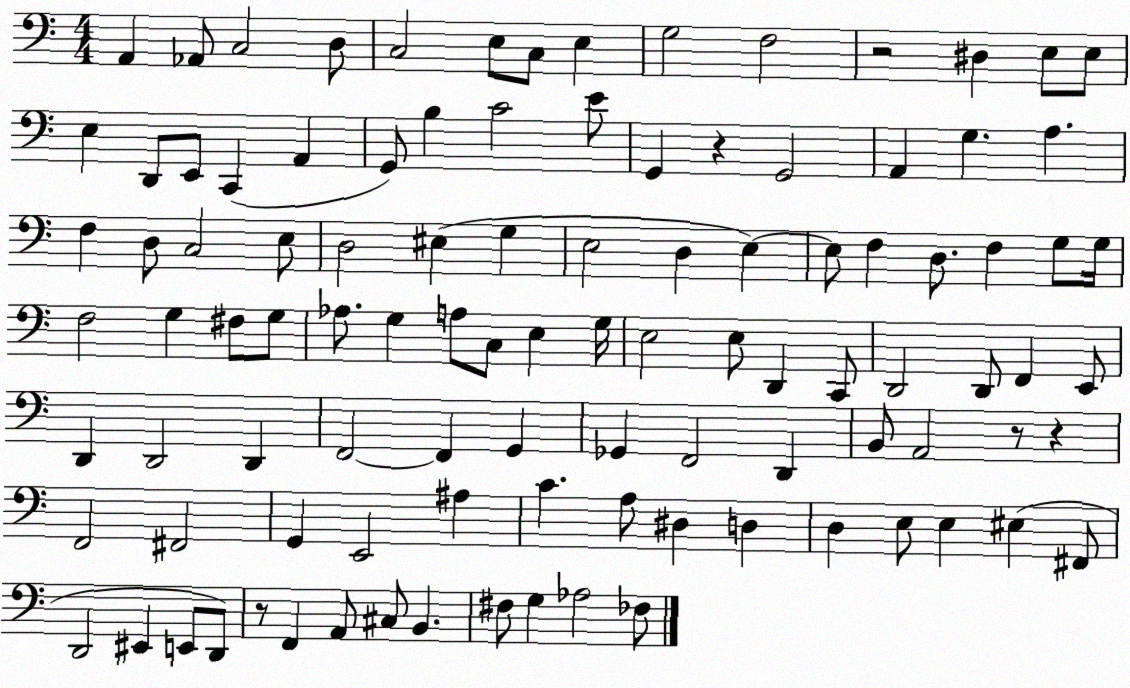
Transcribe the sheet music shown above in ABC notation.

X:1
T:
M:4/4
L:1/8
K:C clef=bass
A,,2 _A,, C,4 D, | C,4 E, C, E,2 | G,4 F,4 | z4 ^D,2 E, E, |
E,2 D,, E,, (C,,2 A,,2 | G,,) B,2 C4 E | G,,2 z2 G,,4 | A,,2 G,3 A,3 |
F,2 D, C,4 E, | D,4 (^E,2 G,2 | E,4 D,2 E,2-) | E, F,2 D,3/2 F,2 G, G,/2 |
F,4 G,2 ^F, G, | _A,3/2 G,2 =A, C, E,2 G,/2 | E,4 E, D,,2 C,, | D,,4 D,, F,,2 E,, |
D,,2 D,,4 D,,2 | F,,4- F,,2 G,,2 | _G,,2 F,,4 D,,2 | B,, A,,4 z z2 |
F,,4 ^F,,4 | G,,2 E,,4 ^A,2 | C3 A, ^D,2 =D,2 | D,2 E, E,2 (^E,2 ^F,, |
D,,4 ^E,,2 =E,, D,,) | z F,,2 A,, ^C, B,,3 | ^F, G,2 _A,4 _F, |]